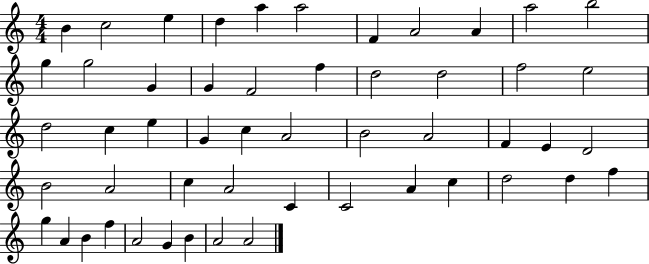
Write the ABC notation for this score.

X:1
T:
M:4/4
L:1/8
K:C
B2 c4 e2 | d2 a2 a4 | F2 A4 A2 | a4 b4 |
g2 g4 G2 | G2 F4 f2 | d4 d4 | f4 e4 |
d4 c2 e2 | G2 c2 A4 | B4 A4 | F2 E2 D4 |
B4 A4 | c2 A4 C2 | C4 A2 c2 | d4 d2 f2 |
g2 A2 B2 f2 | A4 G2 B2 | A4 A4 |]